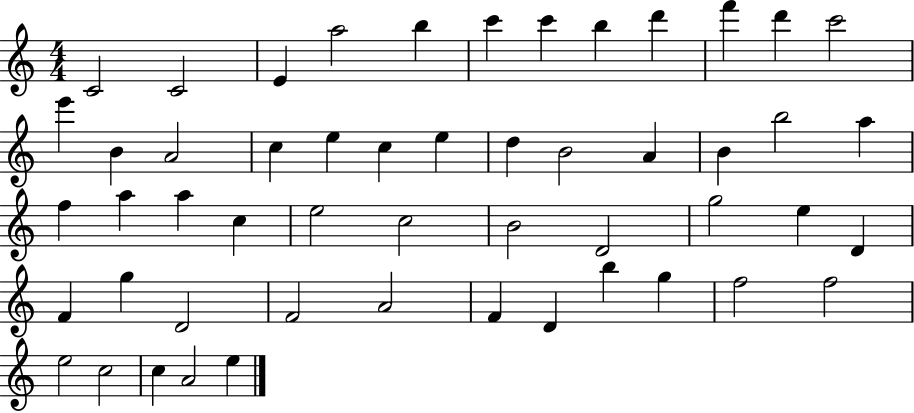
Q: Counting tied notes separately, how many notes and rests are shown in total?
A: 52